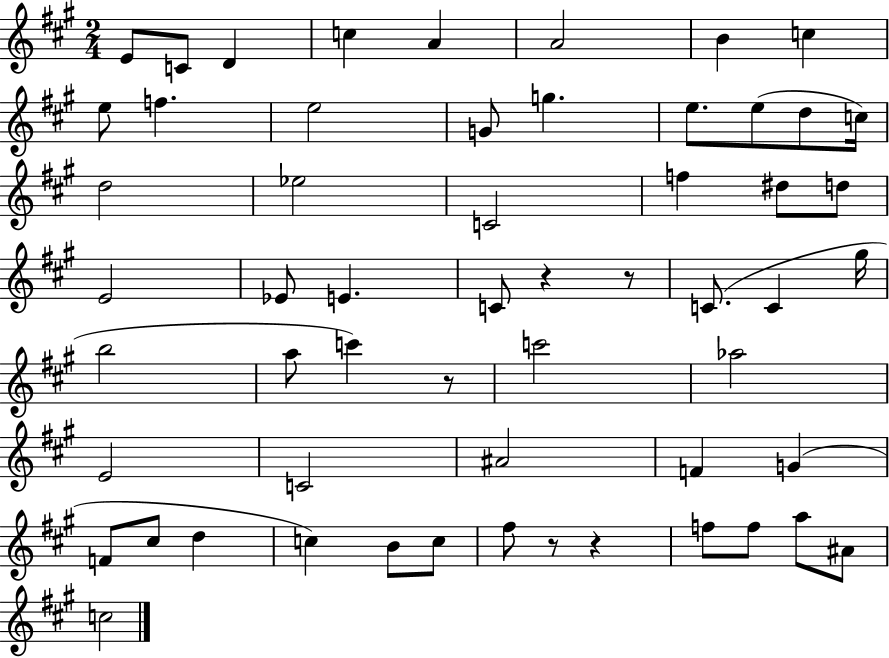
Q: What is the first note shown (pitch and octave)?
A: E4